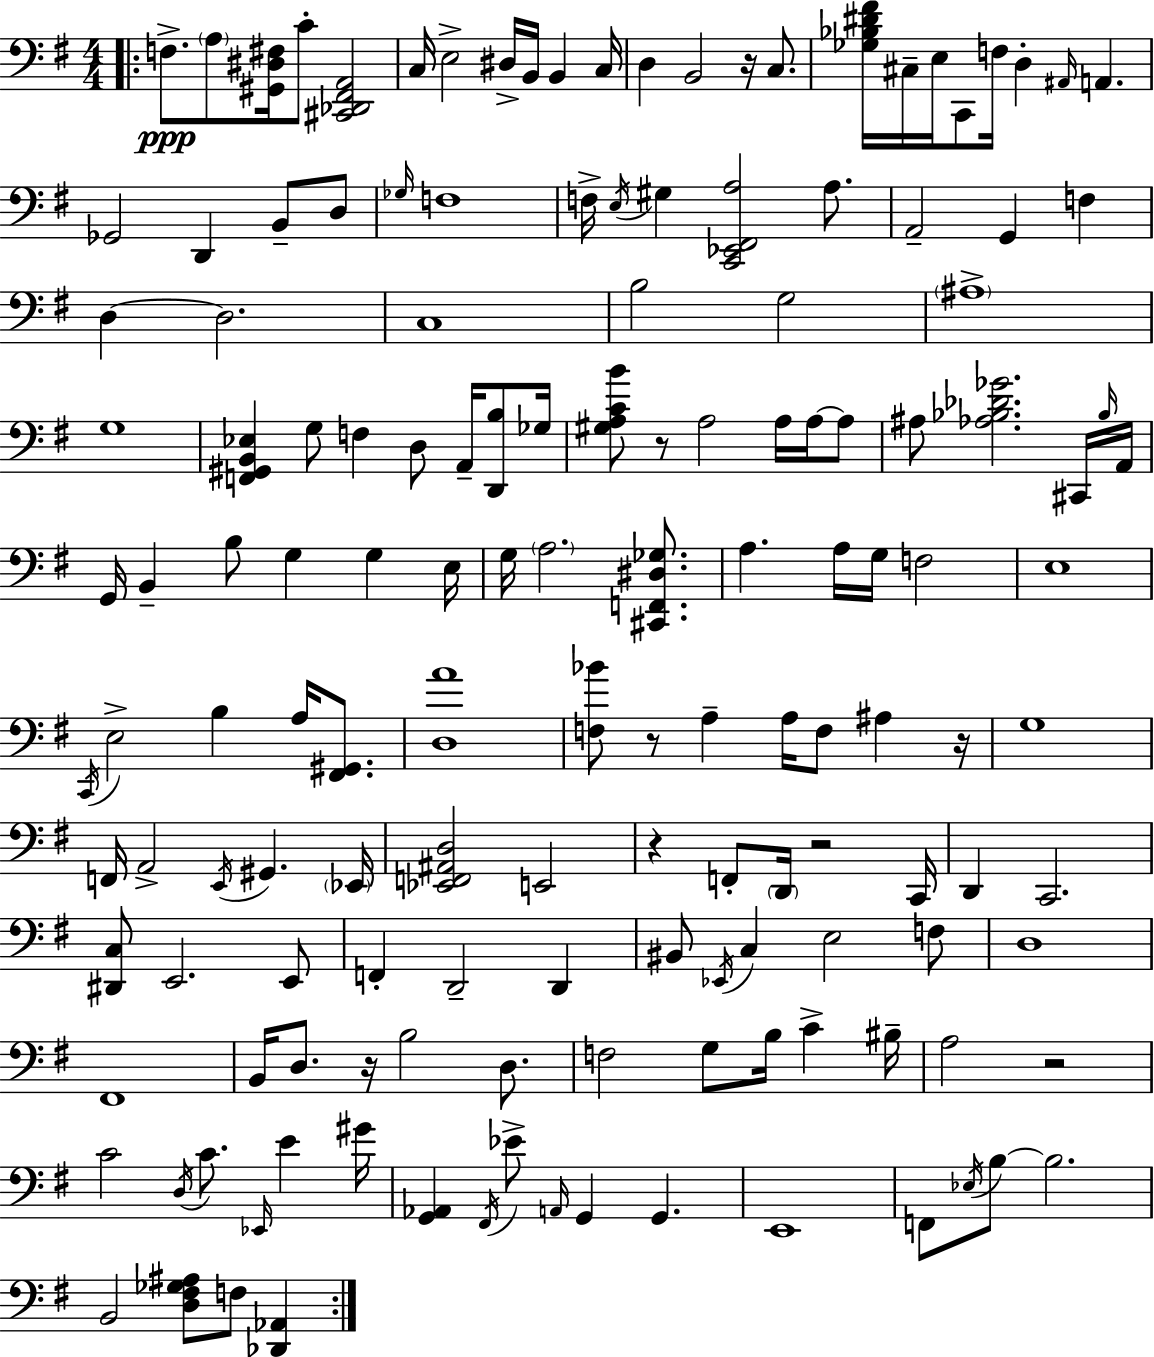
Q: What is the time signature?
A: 4/4